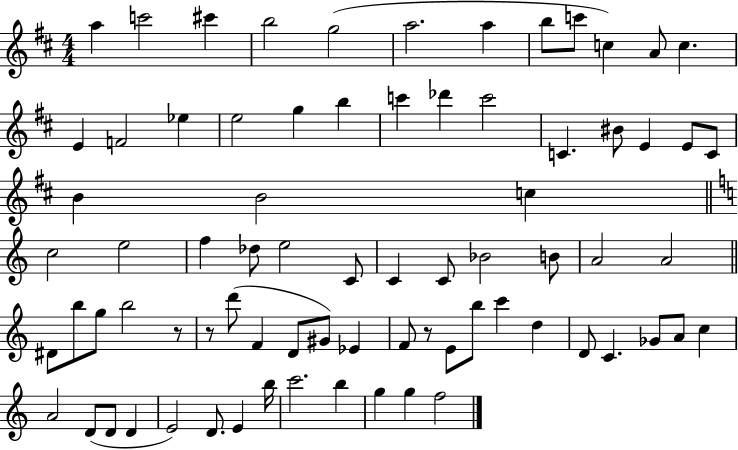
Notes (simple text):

A5/q C6/h C#6/q B5/h G5/h A5/h. A5/q B5/e C6/e C5/q A4/e C5/q. E4/q F4/h Eb5/q E5/h G5/q B5/q C6/q Db6/q C6/h C4/q. B#4/e E4/q E4/e C4/e B4/q B4/h C5/q C5/h E5/h F5/q Db5/e E5/h C4/e C4/q C4/e Bb4/h B4/e A4/h A4/h D#4/e B5/e G5/e B5/h R/e R/e D6/e F4/q D4/e G#4/e Eb4/q F4/e R/e E4/e B5/e C6/q D5/q D4/e C4/q. Gb4/e A4/e C5/q A4/h D4/e D4/e D4/q E4/h D4/e. E4/q B5/s C6/h. B5/q G5/q G5/q F5/h